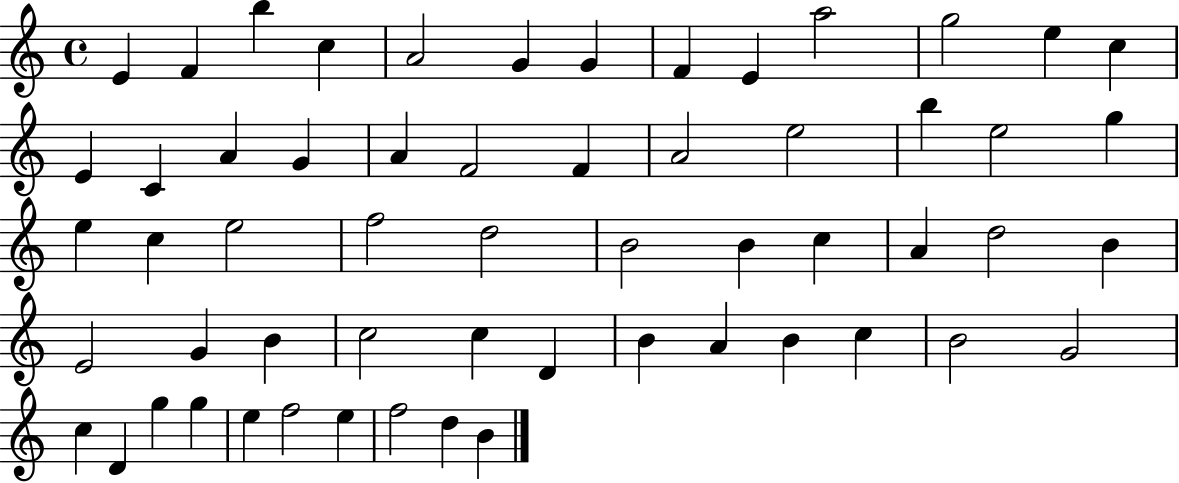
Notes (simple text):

E4/q F4/q B5/q C5/q A4/h G4/q G4/q F4/q E4/q A5/h G5/h E5/q C5/q E4/q C4/q A4/q G4/q A4/q F4/h F4/q A4/h E5/h B5/q E5/h G5/q E5/q C5/q E5/h F5/h D5/h B4/h B4/q C5/q A4/q D5/h B4/q E4/h G4/q B4/q C5/h C5/q D4/q B4/q A4/q B4/q C5/q B4/h G4/h C5/q D4/q G5/q G5/q E5/q F5/h E5/q F5/h D5/q B4/q